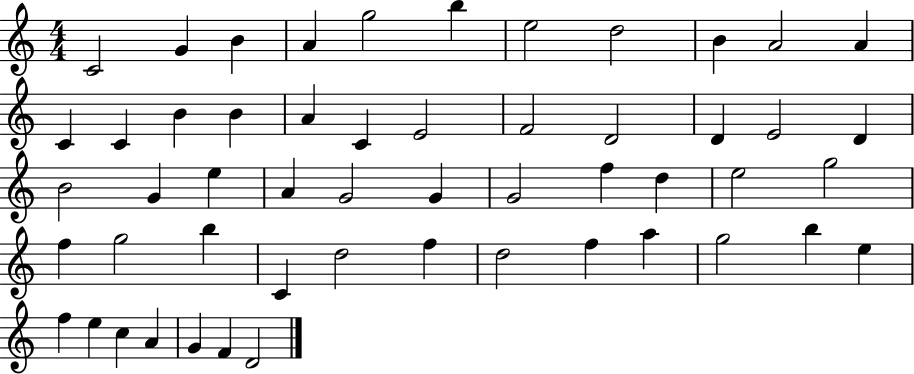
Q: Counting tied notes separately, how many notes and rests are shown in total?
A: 53